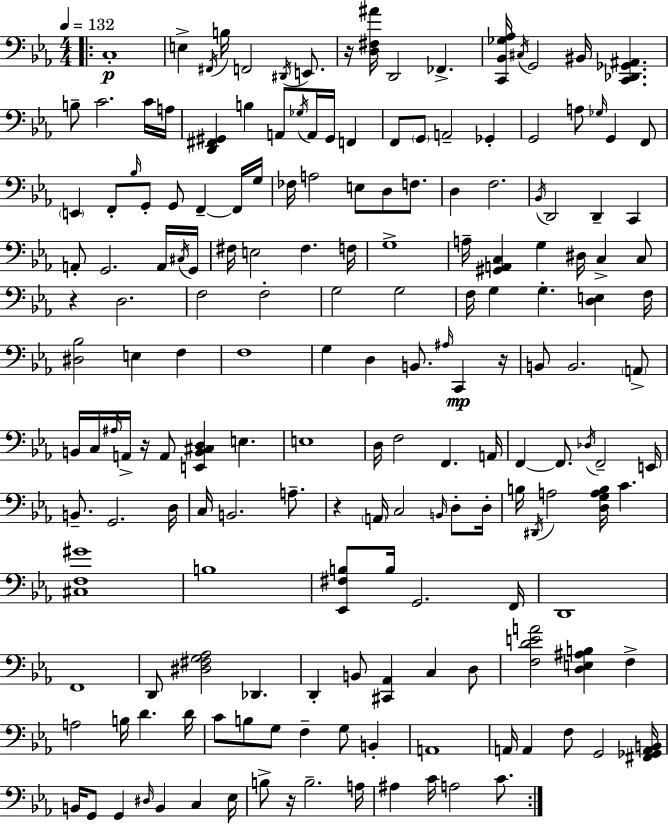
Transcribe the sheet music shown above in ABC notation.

X:1
T:
M:4/4
L:1/8
Q:1/4=132
K:Eb clef=bass
|: !p!.C,8 | !accent!=E,2 {/^F,,/2} =B,/2 =F,,4 {/^D,,/2} =E,,3/2 | z/2 [D,^F,^A]/2 D,,4 !accent!_F,,3 | [C,,B,,_G,A,]/2 {/^C,/2} =G,,4 ^B,,/2 [=C,,_D,,_G,,^A,,]3 |
!tenuto!=B, C6 C/2 =A,/2 | [D,,^F,,^G,,]2 =B,2 =A,, {/_G,/2} =A,,/2 ^G,,/2 =F,,2 | F,, G,, !tenuto!=A,,4 ._G,,2 | G,,4 =A, {_G,/2} =G,,2 F,, |
=E,,2 .F,, {B,/2} .G,, G,, !tenuto!F,,2- F,,/2 G,/2 | _F,/2 =A,4 =E, D, =F,3/2 | D,2 F,6 | {/B,,/2} D,,4 !tenuto!D,,2 C,,2 |
.=A,, G,,6 =A,,/2 {/^C,/2} G,,/2 | ^F,/2 =E,4 ^F,3 =F,/2 | !accent!G,8 | !tenuto!=A,/2 [^G,,=A,,C,]2 =G,2 ^D,/2 !accent!C,2 C, |
z2 D,6 | F,4 .F,4 | G,4 G,4 | F,/2 G,2 .G,3 [D,=E,]2 F,/2 |
[^D,B,]4 =E,2 F,2 | F,8 | G,2 D,2 =B,,3/2 {^A,/2} !mp!C,,2 z/2 | =B,, =B,,6 !accent!=A,, |
=B,,/2 C,/2 {^A,/2} !accent!=A,,/2 z/2 =A,, [=E,,=B,,^C,D,]2 =E,3 | =E,8 | D,/2 F,4 F,,3 =A,,/2 | F,,2- F,,3/2 {/_D,/2} !tenuto!F,,4 =E,,/2 |
!tenuto!=B,,3/2 G,,6 D,/2 | C,/2 =B,,6 !tenuto!=A,3/2 | z2 =A,,/2 C,4 {=B,,/2} .D, .D,/2 | =B,/2 {/^D,,/2} =A,4 [=D,G,=A,=B,]/2 C3 |
[^C,F,^G]8 | =B,8 | [E,,^F,=B,] =B,/2 G,,6 =F,,/2 | D,,8 |
F,,8 | D,, [^D,^F,G,A,]4 _D,,3 | .D,,2 =B,, [^C,,A,,]2 =C,2 D, | [F,D=E=A]4 [D,=E,^A,=B,]2 !accent!F,2 |
=A,4 =B,/2 D3 D/2 | C =B, G, !tenuto!F,2 G, .=B,,2 | =A,,8 | =A,,/2 =A,,2 F, G,,4 [^F,,_G,,=A,,=B,,]/2 |
=B,,/2 G,, G,,2 {^D,/2} =B,,2 C,2 E,/2 | !accent!=B, z/2 !tenuto!=B,6 =A,/2 | ^A,2 C/2 =A,4 C3/2 :|